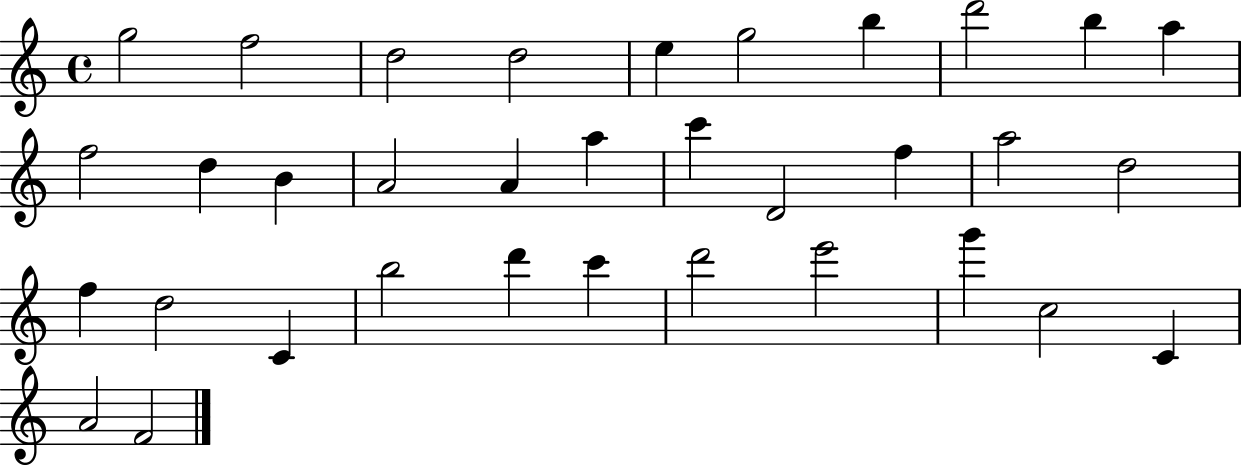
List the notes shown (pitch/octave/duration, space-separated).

G5/h F5/h D5/h D5/h E5/q G5/h B5/q D6/h B5/q A5/q F5/h D5/q B4/q A4/h A4/q A5/q C6/q D4/h F5/q A5/h D5/h F5/q D5/h C4/q B5/h D6/q C6/q D6/h E6/h G6/q C5/h C4/q A4/h F4/h